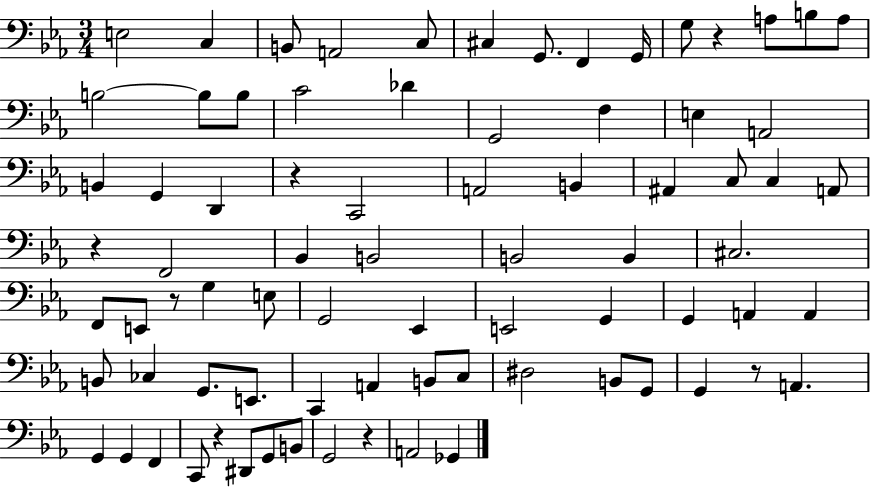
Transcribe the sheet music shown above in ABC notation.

X:1
T:
M:3/4
L:1/8
K:Eb clef=bass
=E,4 C,2 | =B,, =A,,4 C, | ^C,2 G,,3/2 F,,2 G,,/2 | G, z2 =A, =B, =A, |
=B,4- =B, =B, | C4 _D2 | G,,4 F,2 | =E,2 =A,,4 |
=B,,2 G,,2 D,,2 | z2 C,,4 | =A,,4 =B,,2 | ^A,,2 C, C,2 =A,, |
z2 F,,4 | B,,2 =B,,4 | =B,,4 =B,,2 | ^C,6 |
F,, =E,, z G,2 =E, | G,,4 E,,2 | =E,,4 G,,2 | G,,2 =A,,2 =A,,2 |
=B,, _C,2 G,,3/2 =E,,3/2 | C,,2 =A,,2 =B,, C, | ^D,4 =B,, G,, | G,,2 z =A,,3 |
G,,2 G,,2 F,,2 | C,, z2 ^D,, G,, =B,, | G,,4 z2 | =A,,4 _G,,2 |]